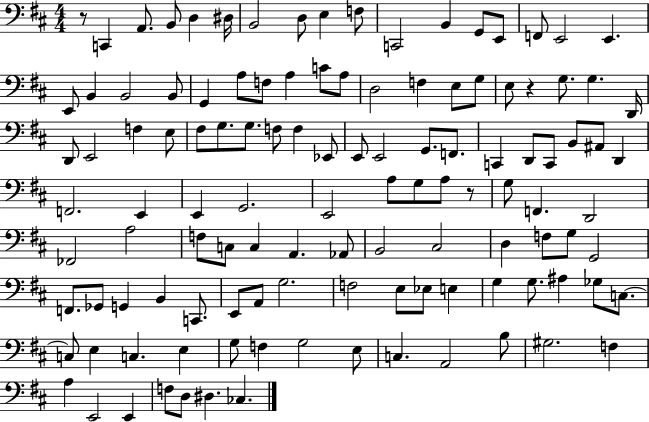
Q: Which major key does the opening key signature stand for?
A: D major